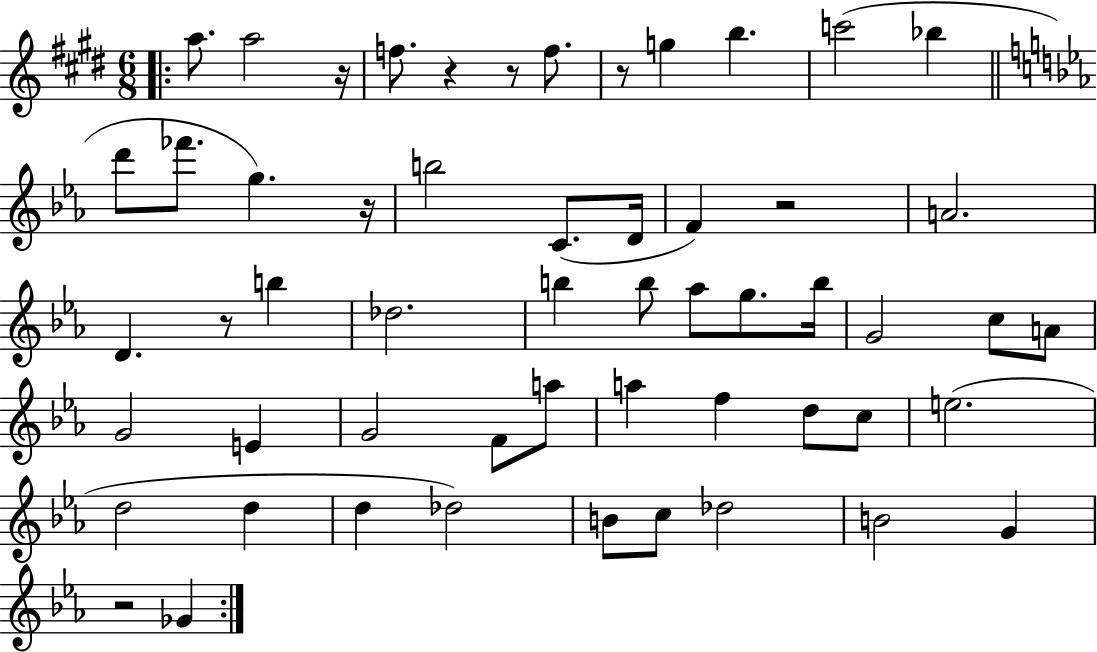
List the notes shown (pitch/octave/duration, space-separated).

A5/e. A5/h R/s F5/e. R/q R/e F5/e. R/e G5/q B5/q. C6/h Bb5/q D6/e Fb6/e. G5/q. R/s B5/h C4/e. D4/s F4/q R/h A4/h. D4/q. R/e B5/q Db5/h. B5/q B5/e Ab5/e G5/e. B5/s G4/h C5/e A4/e G4/h E4/q G4/h F4/e A5/e A5/q F5/q D5/e C5/e E5/h. D5/h D5/q D5/q Db5/h B4/e C5/e Db5/h B4/h G4/q R/h Gb4/q